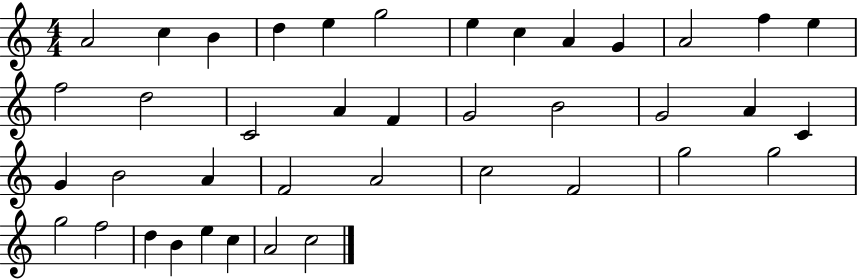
A4/h C5/q B4/q D5/q E5/q G5/h E5/q C5/q A4/q G4/q A4/h F5/q E5/q F5/h D5/h C4/h A4/q F4/q G4/h B4/h G4/h A4/q C4/q G4/q B4/h A4/q F4/h A4/h C5/h F4/h G5/h G5/h G5/h F5/h D5/q B4/q E5/q C5/q A4/h C5/h